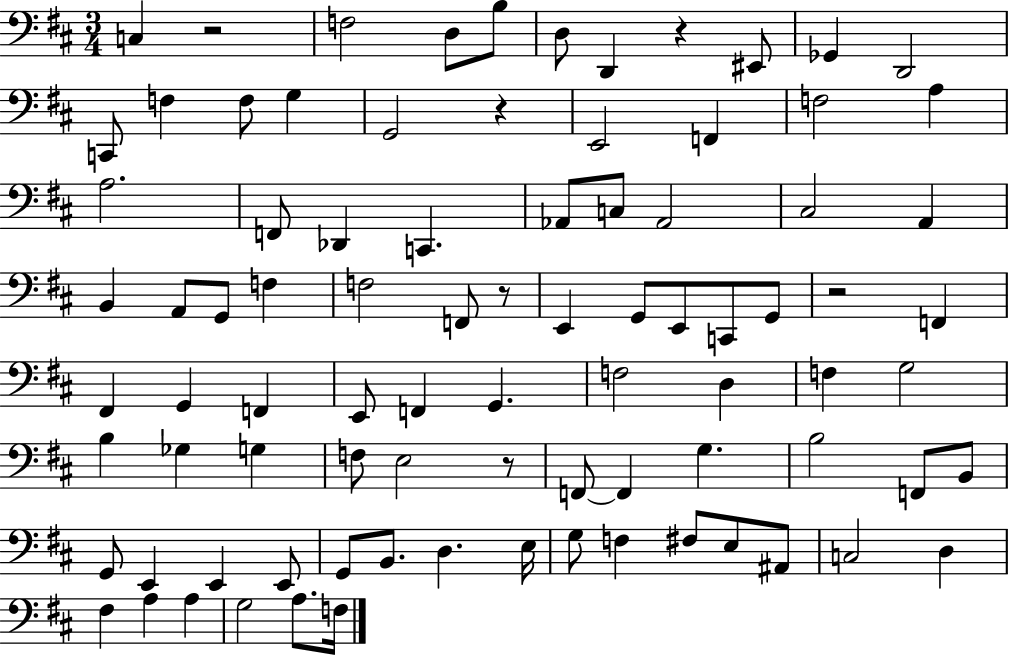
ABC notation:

X:1
T:
M:3/4
L:1/8
K:D clef=bass
=C,2 z4 | =F,4 D, B, | D, D,,2 z2 ^E,, | _G,,2 D,,4 |
=C,, =F,2 =F, G,2 | G,,4 z2 | E,,4 =F,,2 | =F,4 A,2 |
A,6 | =F,, _D,,2 =C,,3 | _A,, =C, _A,,4 | C,4 A,,2 |
B,,2 A,, G,, =F,2 | =F,4 =F,, z | E,,2 G,, E,, =C,, G,, | z4 =F,,2 |
F,,2 G,,2 =F,,2 | E,, =F,,2 G,,3 | =F,4 D,2 | =F,2 G,4 |
B,2 _G,2 =G,2 | =F, E,4 z | =F,,- =F,,2 G,3 | B,4 =F,, B,, |
G,, E,,2 E,,2 E,, | G,, B,,3/2 D,3 E,/2 | G, =F,2 ^F, E, ^A,, | =C,4 D,2 |
F,2 A,2 A,2 | G,4 A,3/2 =F,/2 |]